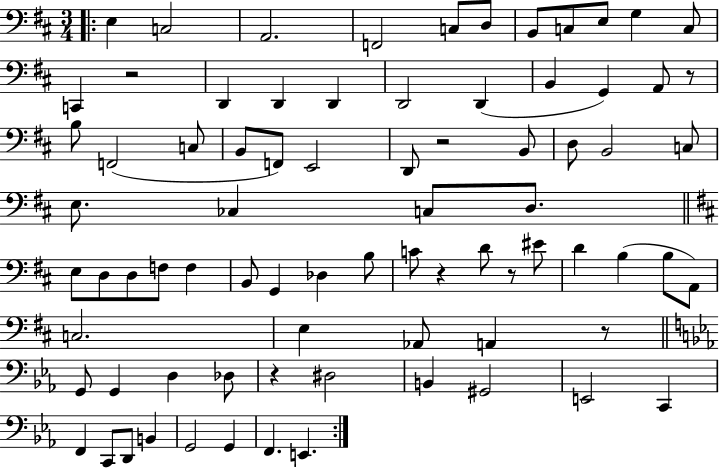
E3/q C3/h A2/h. F2/h C3/e D3/e B2/e C3/e E3/e G3/q C3/e C2/q R/h D2/q D2/q D2/q D2/h D2/q B2/q G2/q A2/e R/e B3/e F2/h C3/e B2/e F2/e E2/h D2/e R/h B2/e D3/e B2/h C3/e E3/e. Cb3/q C3/e D3/e. E3/e D3/e D3/e F3/e F3/q B2/e G2/q Db3/q B3/e C4/e R/q D4/e R/e E#4/e D4/q B3/q B3/e A2/e C3/h. E3/q Ab2/e A2/q R/e G2/e G2/q D3/q Db3/e R/q D#3/h B2/q G#2/h E2/h C2/q F2/q C2/e D2/e B2/q G2/h G2/q F2/q. E2/q.